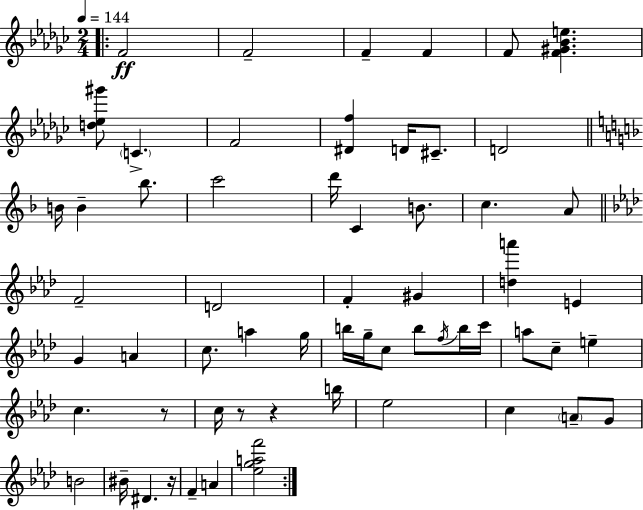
F4/h F4/h F4/q F4/q F4/e [F4,G#4,Bb4,E5]/q. [D5,Eb5,G#6]/e C4/q. F4/h [D#4,F5]/q D4/s C#4/e. D4/h B4/s B4/q Bb5/e. C6/h D6/s C4/q B4/e. C5/q. A4/e F4/h D4/h F4/q G#4/q [D5,A6]/q E4/q G4/q A4/q C5/e. A5/q G5/s B5/s G5/s C5/e B5/e {F5/s} B5/s C6/s A5/e C5/e E5/q C5/q. R/e C5/s R/e R/q B5/s Eb5/h C5/q A4/e G4/e B4/h B#4/s D#4/q. R/s F4/q A4/q [Eb5,G5,A5,F6]/h